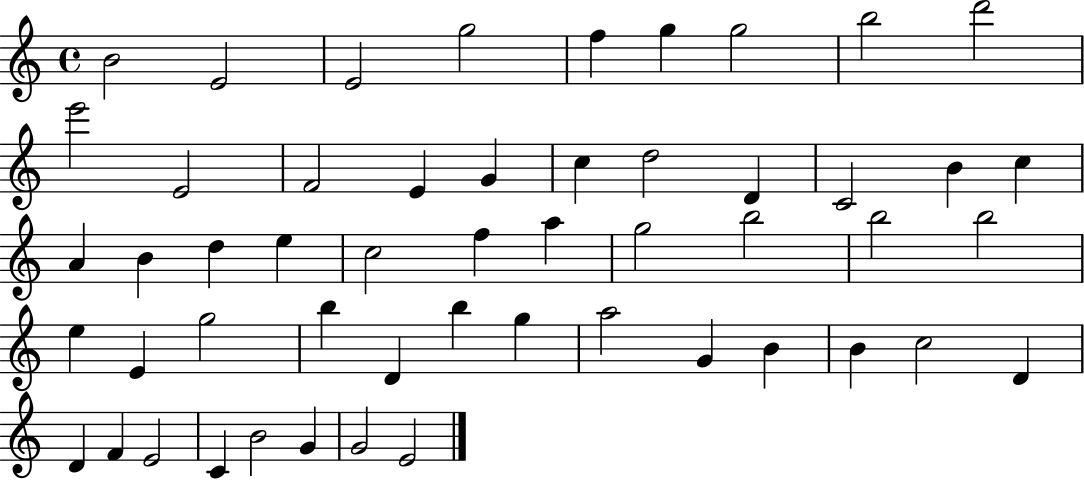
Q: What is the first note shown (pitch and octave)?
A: B4